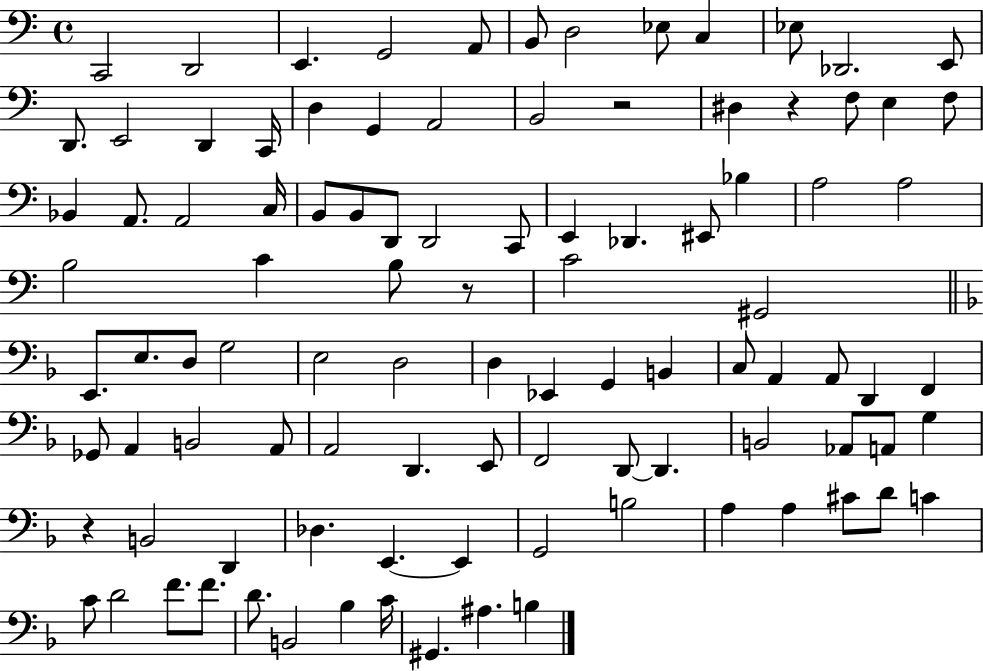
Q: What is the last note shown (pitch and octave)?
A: B3